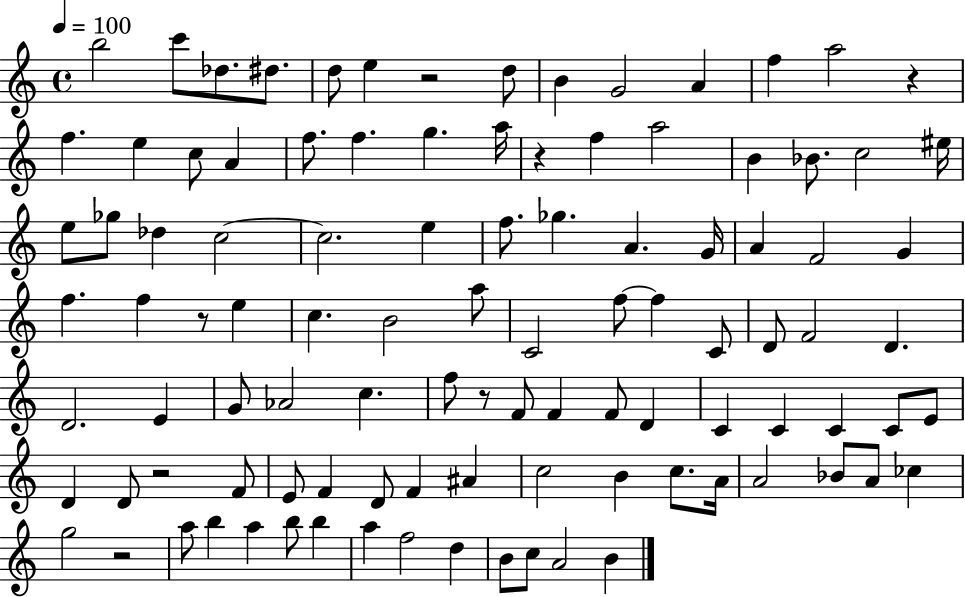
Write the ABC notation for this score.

X:1
T:
M:C
L:1/8
Q:1/4=100
K:C
b4 c' _d3/2 ^d3/2 | d e2 z4 d | B2 G4 A2 | f2 a4 z2 |
f3 e2 c A2 | f3/2 f3 g3 a/2 | z2 f2 a4 | B2 _B3/2 c4 ^e/2 |
e _g _d2 c4- | c6 e2 | f3/2 _g3 A3 =G/2 | A2 F4 G2 |
f3 f2 z e2 | c3 B4 a | C4 f- f2 C | D F4 D3 |
D6 E2 | G _A4 c3 | f z F F2 F D2 | C2 C2 C2 C E |
D2 D z4 F | E F2 D F2 ^A2 | c4 B2 c3/2 A/2 | A4 _B A _c2 |
g4 z4 | a b2 a2 b b2 | a2 f4 d2 | B c A4 B2 |]